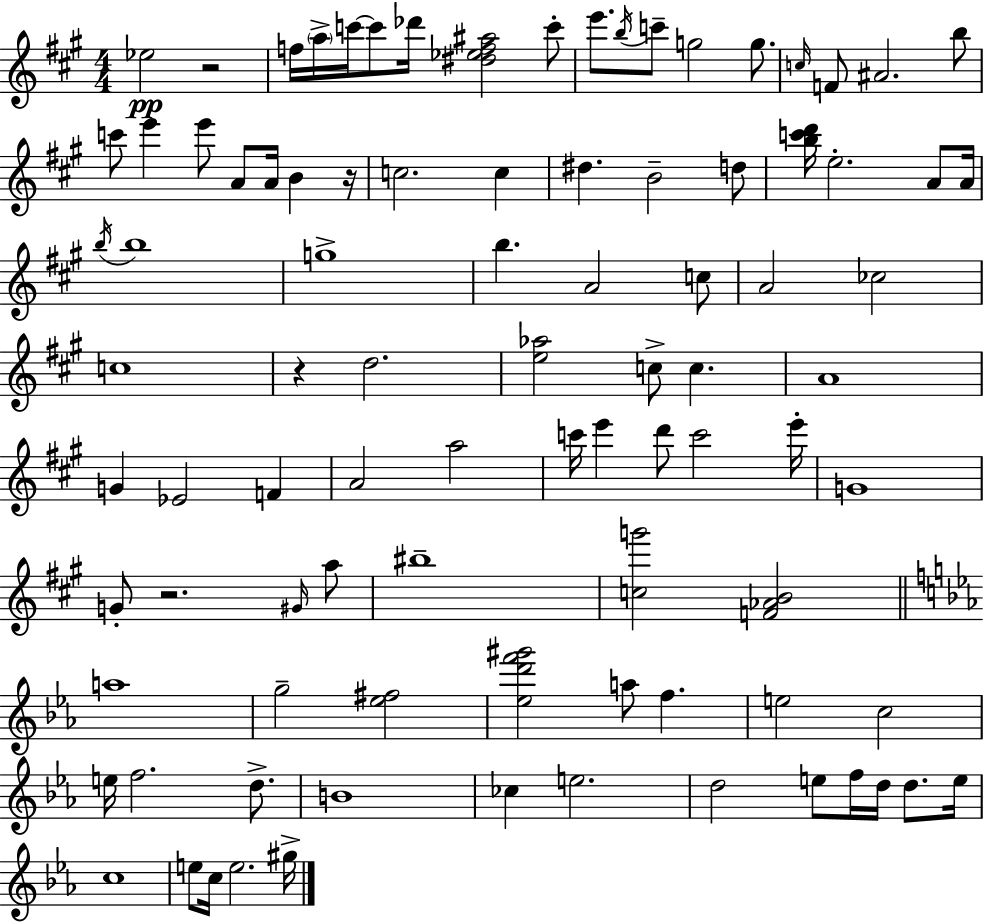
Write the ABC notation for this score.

X:1
T:
M:4/4
L:1/8
K:A
!pp!_e4 z4 | =f/2 !accent!a/2 =c'/2- =c' _d'/2 [^d_e=f^a]4 .=c' | e'3/2 {/b/2} !tenuto!=c' =g4 =g3/2 | {=c/2} =F ^A6 b |
=c' e'2 e' A A/2 B2 z/2 | =c6 =c2 | ^d3 !tenuto!B4 =d | [b=c'd']/2 .e6 A A/2 |
{/b/2} b8 | !accent!=g8 | b3 A4 =c | A4 _c4 |
=c8 | z2 d6 | [e_a]4 !accent!=c =c3 | A8 |
=G2 _E4 =F2 | A4 a4 | =c'/2 e'2 d' =c'4 .e'/2 | =G8 |
.=G z6 {^G/2} a | !tenuto!^b8 | [=c=g']4 [=F_AB]4 ||
K:Cm
=a8 | !tenuto!g4 [e^f]4 | [ed'f'^g']4 =a f3 | =e4 c4 |
=e/2 f6 !accent!d3/2 | =B8 | _c2 =e6 | d4 =e f/2 d/2 d3/2 =e/2 |
c8 | =e c/2 =e6 !accent!^g/2 |]